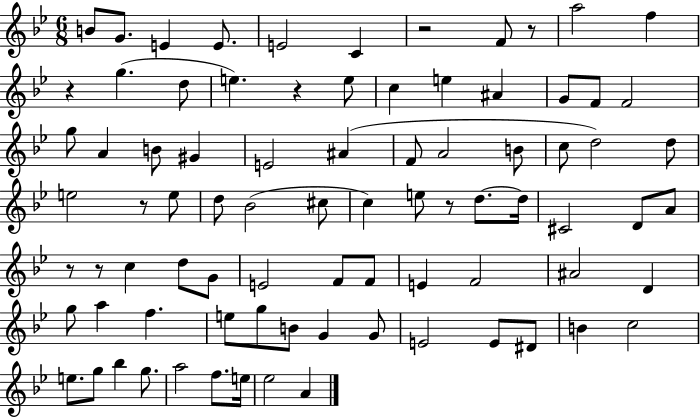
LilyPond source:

{
  \clef treble
  \numericTimeSignature
  \time 6/8
  \key bes \major
  b'8 g'8. e'4 e'8. | e'2 c'4 | r2 f'8 r8 | a''2 f''4 | \break r4 g''4.( d''8 | e''4.) r4 e''8 | c''4 e''4 ais'4 | g'8 f'8 f'2 | \break g''8 a'4 b'8 gis'4 | e'2 ais'4( | f'8 a'2 b'8 | c''8 d''2) d''8 | \break e''2 r8 e''8 | d''8 bes'2( cis''8 | c''4) e''8 r8 d''8.~ d''16 | cis'2 d'8 a'8 | \break r8 r8 c''4 d''8 g'8 | e'2 f'8 f'8 | e'4 f'2 | ais'2 d'4 | \break g''8 a''4 f''4. | e''8 g''8 b'8 g'4 g'8 | e'2 e'8 dis'8 | b'4 c''2 | \break e''8. g''8 bes''4 g''8. | a''2 f''8. e''16 | ees''2 a'4 | \bar "|."
}